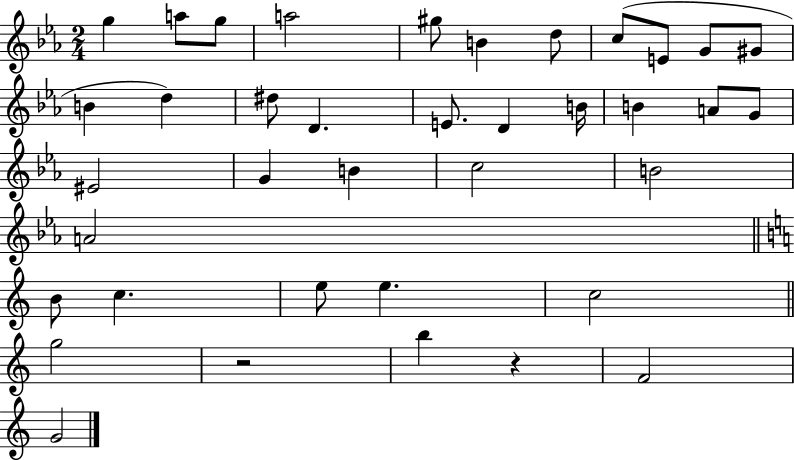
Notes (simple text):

G5/q A5/e G5/e A5/h G#5/e B4/q D5/e C5/e E4/e G4/e G#4/e B4/q D5/q D#5/e D4/q. E4/e. D4/q B4/s B4/q A4/e G4/e E#4/h G4/q B4/q C5/h B4/h A4/h B4/e C5/q. E5/e E5/q. C5/h G5/h R/h B5/q R/q F4/h G4/h